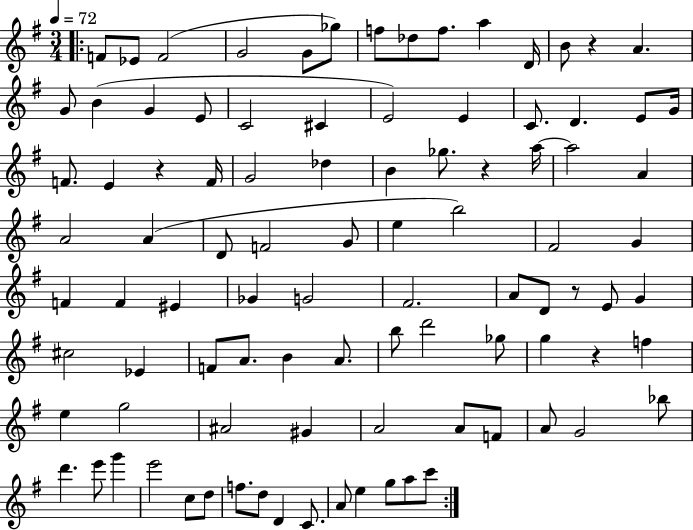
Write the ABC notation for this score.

X:1
T:
M:3/4
L:1/8
Q:1/4=72
K:G
|: =F _E (=F4 | G4 G _g) | =f _d =f3/2 a2 =D/2 | B z2 A3 |
G (B2 G2 E | C4 ^C2 | E4) E2 | C3/2 D3 E G/2 |
=F3/2 E2 z2 =F/2 | G4 _d2 | B2 _g3/2 z2 a/2- | a4 A2 |
A4 (A2 | D =F4 G | e2 b4) | F4 G2 |
=F2 =F2 ^E2 | _G2 =G4 | F6 | A D z E G2 |
^c4 _E2 | =F A3/2 B2 A3/2 | b d'4 _g | g2 z2 =f2 |
e2 g4 | ^A4 ^G2 | A4 A =F | A G4 _b |
d'3 e' g'2 | e'4 c d | =f3/2 d D2 C3/2 | A e2 g a c' :|